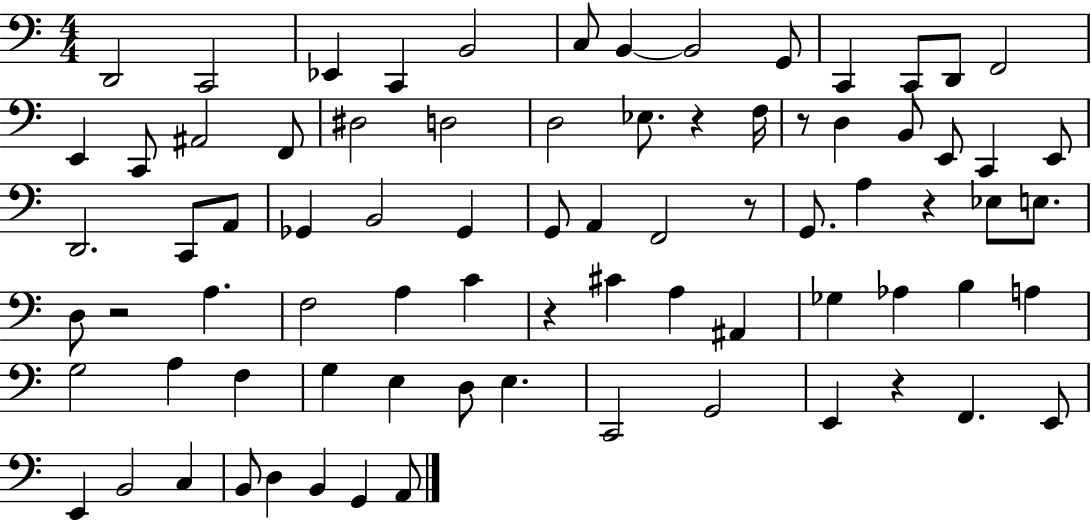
X:1
T:
M:4/4
L:1/8
K:C clef=bass
D,,4 C,,4 | _E,,2 C,,2 B,,4 | C, B,,2- B,,4 G,, | C,,2 C,, D,, F,,4 |
E,,2 C,, ^A,,4 F,, | ^D,4 =D,4 | D,4 _E,3/2 z2 F,/2 | z D,2 B,, E,, C,,2 E,, |
D,,6 C,, A,, | _G,,2 B,,4 _G,,2 | G,, A,,2 F,,4 z | G,,3/2 A,2 z2 _E, =E,3/2 |
D, z4 A,3 | F,4 A,2 C2 | z2 ^C2 A,2 ^A,,2 | _G,2 _A,2 B,2 =A,2 |
G,4 A,2 F,2 | G,2 E,2 D, E,3 | C,,4 G,,4 | E,,2 z2 F,,3 E,, |
E,,2 B,,4 C,2 | B,, D,2 B,,2 G,,2 A,, |]